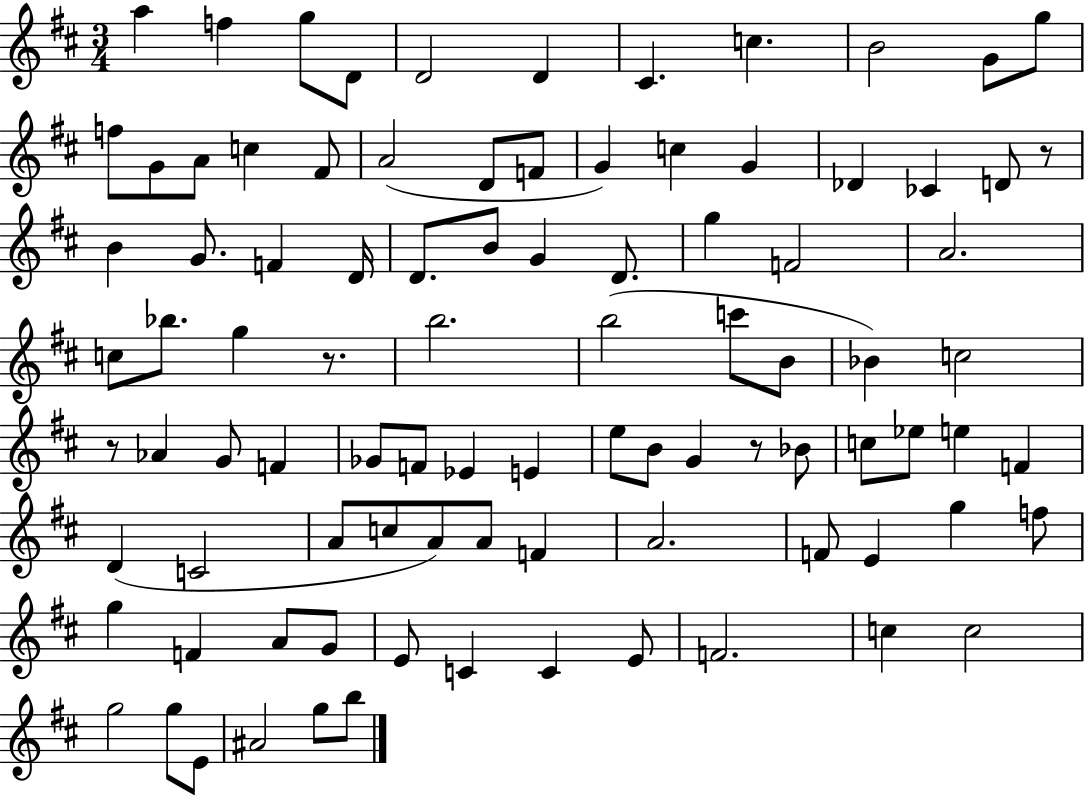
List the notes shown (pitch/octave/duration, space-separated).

A5/q F5/q G5/e D4/e D4/h D4/q C#4/q. C5/q. B4/h G4/e G5/e F5/e G4/e A4/e C5/q F#4/e A4/h D4/e F4/e G4/q C5/q G4/q Db4/q Cb4/q D4/e R/e B4/q G4/e. F4/q D4/s D4/e. B4/e G4/q D4/e. G5/q F4/h A4/h. C5/e Bb5/e. G5/q R/e. B5/h. B5/h C6/e B4/e Bb4/q C5/h R/e Ab4/q G4/e F4/q Gb4/e F4/e Eb4/q E4/q E5/e B4/e G4/q R/e Bb4/e C5/e Eb5/e E5/q F4/q D4/q C4/h A4/e C5/e A4/e A4/e F4/q A4/h. F4/e E4/q G5/q F5/e G5/q F4/q A4/e G4/e E4/e C4/q C4/q E4/e F4/h. C5/q C5/h G5/h G5/e E4/e A#4/h G5/e B5/e